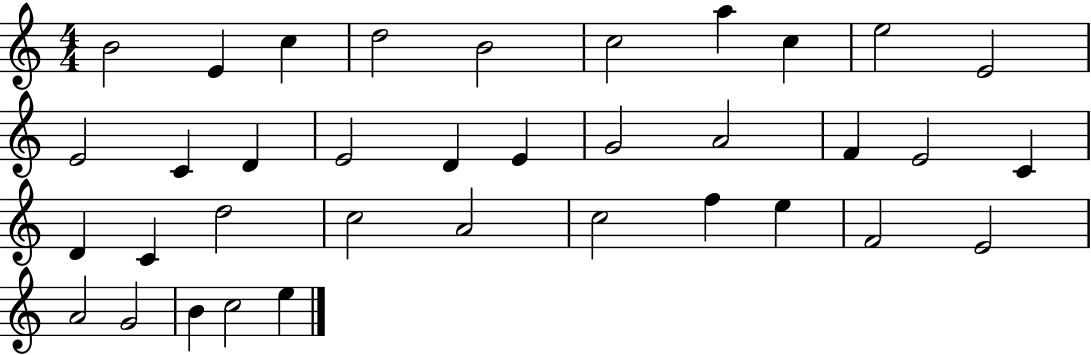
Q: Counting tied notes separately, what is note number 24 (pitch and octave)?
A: D5